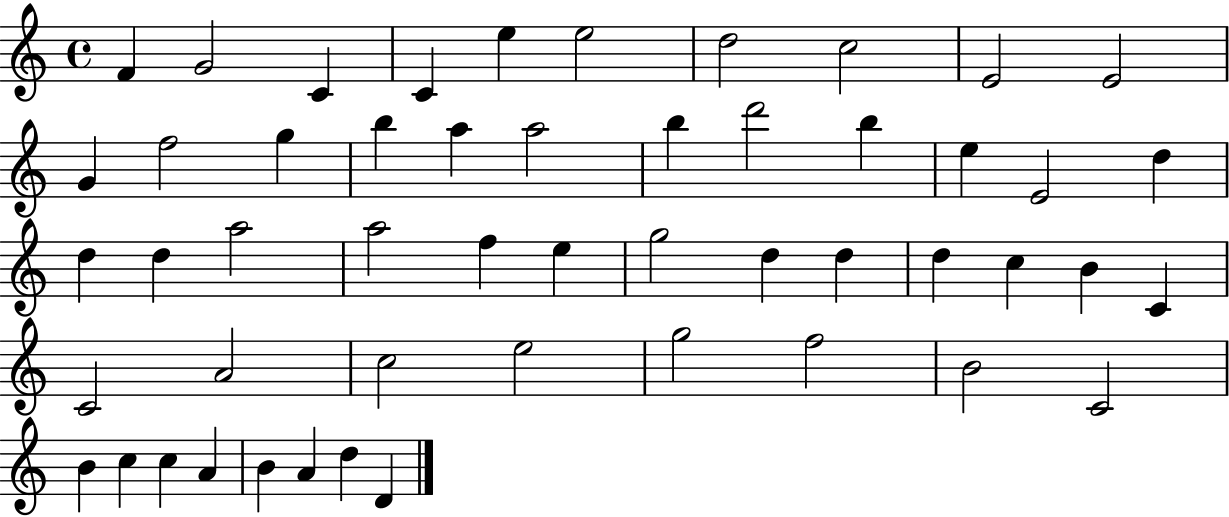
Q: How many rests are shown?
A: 0